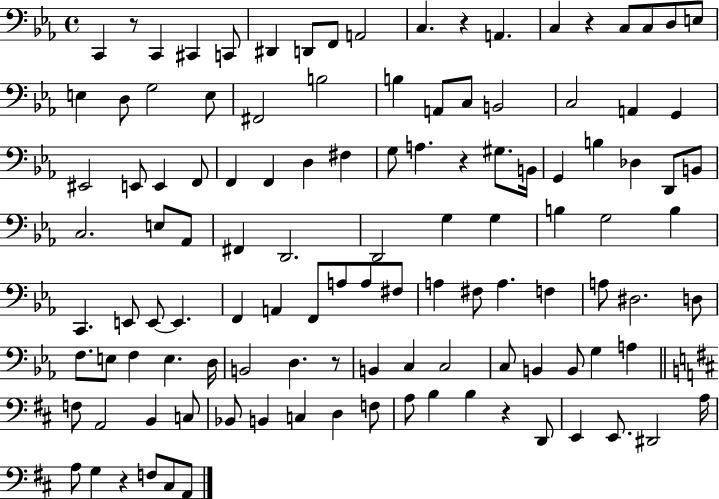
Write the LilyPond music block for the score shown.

{
  \clef bass
  \time 4/4
  \defaultTimeSignature
  \key ees \major
  c,4 r8 c,4 cis,4 c,8 | dis,4 d,8 f,8 a,2 | c4. r4 a,4. | c4 r4 c8 c8 d8 e8 | \break e4 d8 g2 e8 | fis,2 b2 | b4 a,8 c8 b,2 | c2 a,4 g,4 | \break eis,2 e,8 e,4 f,8 | f,4 f,4 d4 fis4 | g8 a4. r4 gis8. b,16 | g,4 b4 des4 d,8 b,8 | \break c2. e8 aes,8 | fis,4 d,2. | d,2 g4 g4 | b4 g2 b4 | \break c,4. e,8 e,8~ e,4. | f,4 a,4 f,8 a8 a8 fis8 | a4 fis8 a4. f4 | a8 dis2. d8 | \break f8. e8 f4 e4. d16 | b,2 d4. r8 | b,4 c4 c2 | c8 b,4 b,8 g4 a4 | \break \bar "||" \break \key d \major f8 a,2 b,4 c8 | bes,8 b,4 c4 d4 f8 | a8 b4 b4 r4 d,8 | e,4 e,8. dis,2 a16 | \break a8 g4 r4 f8 cis8 a,8 | \bar "|."
}